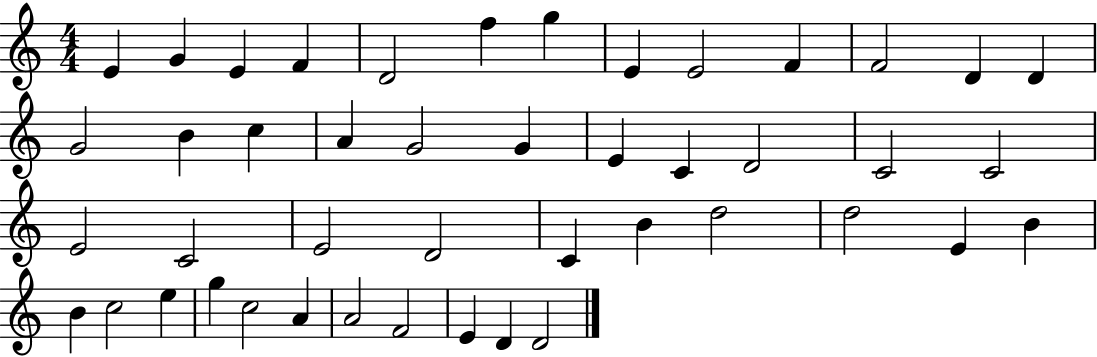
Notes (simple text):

E4/q G4/q E4/q F4/q D4/h F5/q G5/q E4/q E4/h F4/q F4/h D4/q D4/q G4/h B4/q C5/q A4/q G4/h G4/q E4/q C4/q D4/h C4/h C4/h E4/h C4/h E4/h D4/h C4/q B4/q D5/h D5/h E4/q B4/q B4/q C5/h E5/q G5/q C5/h A4/q A4/h F4/h E4/q D4/q D4/h